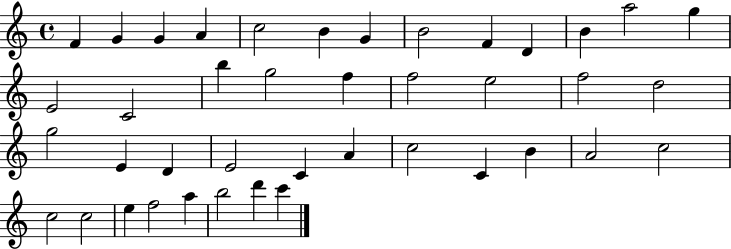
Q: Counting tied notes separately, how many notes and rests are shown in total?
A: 41